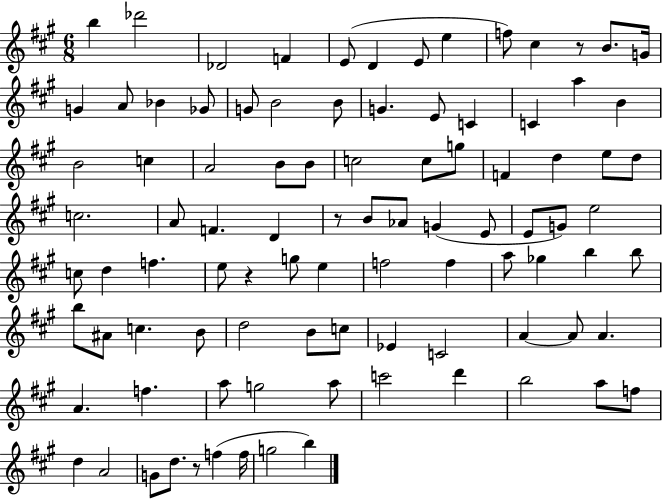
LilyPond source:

{
  \clef treble
  \numericTimeSignature
  \time 6/8
  \key a \major
  b''4 des'''2 | des'2 f'4 | e'8( d'4 e'8 e''4 | f''8) cis''4 r8 b'8. g'16 | \break g'4 a'8 bes'4 ges'8 | g'8 b'2 b'8 | g'4. e'8 c'4 | c'4 a''4 b'4 | \break b'2 c''4 | a'2 b'8 b'8 | c''2 c''8 g''8 | f'4 d''4 e''8 d''8 | \break c''2. | a'8 f'4. d'4 | r8 b'8 aes'8 g'4( e'8 | e'8 g'8) e''2 | \break c''8 d''4 f''4. | e''8 r4 g''8 e''4 | f''2 f''4 | a''8 ges''4 b''4 b''8 | \break b''8 ais'8 c''4. b'8 | d''2 b'8 c''8 | ees'4 c'2 | a'4~ a'8 a'4. | \break a'4. f''4. | a''8 g''2 a''8 | c'''2 d'''4 | b''2 a''8 f''8 | \break d''4 a'2 | g'8 d''8. r8 f''4( f''16 | g''2 b''4) | \bar "|."
}